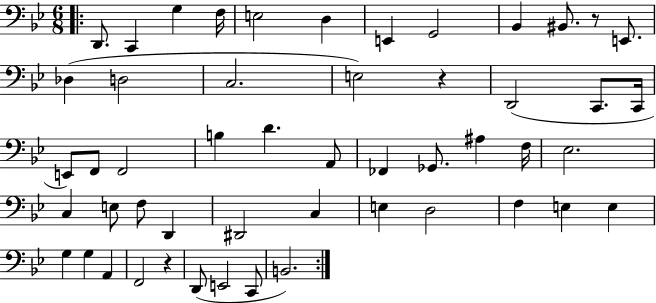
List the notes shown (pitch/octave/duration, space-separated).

D2/e. C2/q G3/q F3/s E3/h D3/q E2/q G2/h Bb2/q B#2/e. R/e E2/e. Db3/q D3/h C3/h. E3/h R/q D2/h C2/e. C2/s E2/e F2/e F2/h B3/q D4/q. A2/e Fb2/q Gb2/e. A#3/q F3/s Eb3/h. C3/q E3/e F3/e D2/q D#2/h C3/q E3/q D3/h F3/q E3/q E3/q G3/q G3/q A2/q F2/h R/q D2/e E2/h C2/e B2/h.